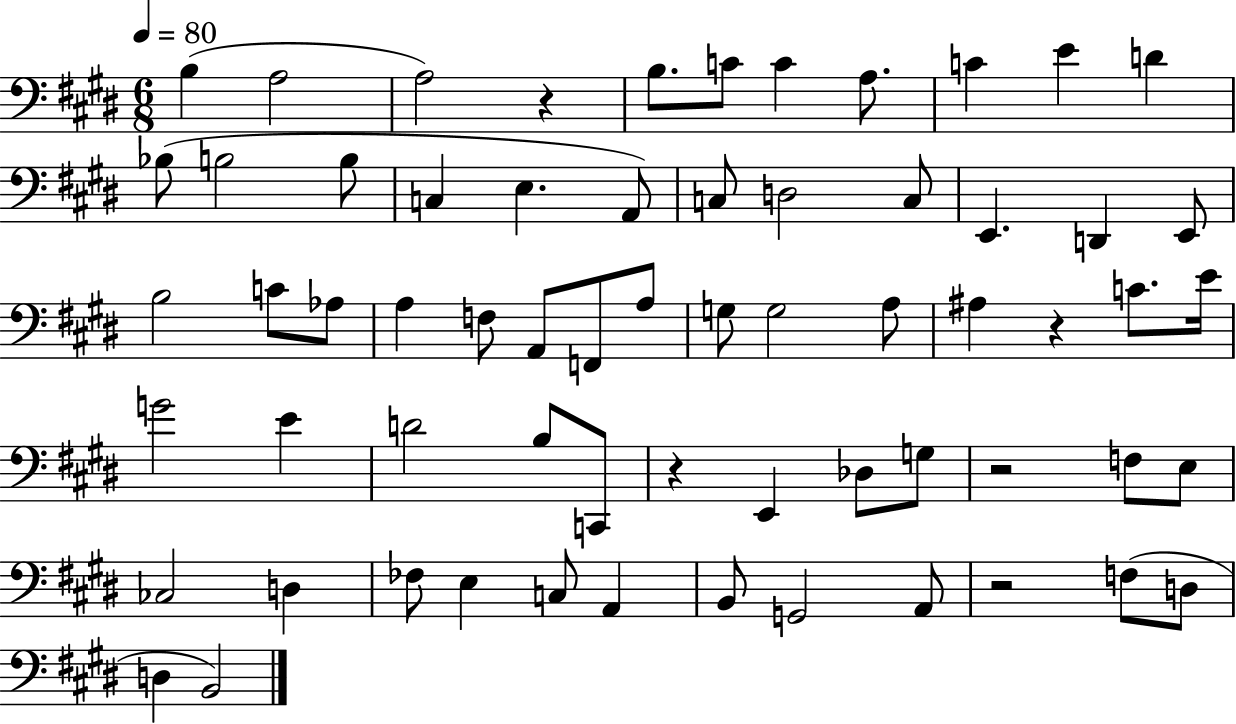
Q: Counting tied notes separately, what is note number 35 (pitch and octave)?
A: C4